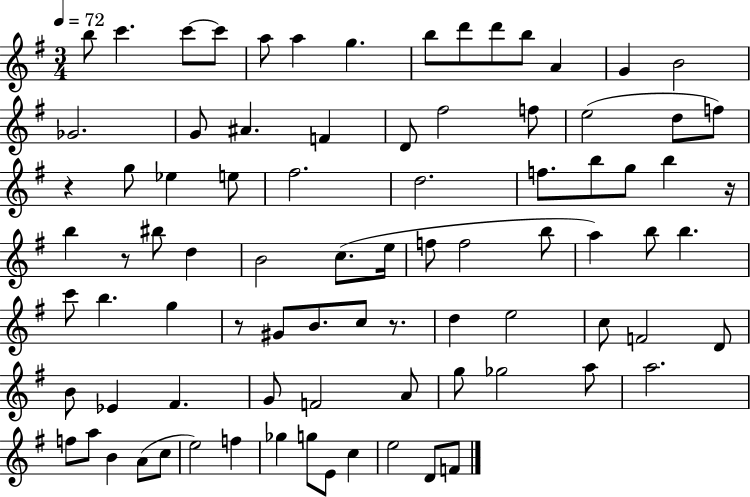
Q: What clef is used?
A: treble